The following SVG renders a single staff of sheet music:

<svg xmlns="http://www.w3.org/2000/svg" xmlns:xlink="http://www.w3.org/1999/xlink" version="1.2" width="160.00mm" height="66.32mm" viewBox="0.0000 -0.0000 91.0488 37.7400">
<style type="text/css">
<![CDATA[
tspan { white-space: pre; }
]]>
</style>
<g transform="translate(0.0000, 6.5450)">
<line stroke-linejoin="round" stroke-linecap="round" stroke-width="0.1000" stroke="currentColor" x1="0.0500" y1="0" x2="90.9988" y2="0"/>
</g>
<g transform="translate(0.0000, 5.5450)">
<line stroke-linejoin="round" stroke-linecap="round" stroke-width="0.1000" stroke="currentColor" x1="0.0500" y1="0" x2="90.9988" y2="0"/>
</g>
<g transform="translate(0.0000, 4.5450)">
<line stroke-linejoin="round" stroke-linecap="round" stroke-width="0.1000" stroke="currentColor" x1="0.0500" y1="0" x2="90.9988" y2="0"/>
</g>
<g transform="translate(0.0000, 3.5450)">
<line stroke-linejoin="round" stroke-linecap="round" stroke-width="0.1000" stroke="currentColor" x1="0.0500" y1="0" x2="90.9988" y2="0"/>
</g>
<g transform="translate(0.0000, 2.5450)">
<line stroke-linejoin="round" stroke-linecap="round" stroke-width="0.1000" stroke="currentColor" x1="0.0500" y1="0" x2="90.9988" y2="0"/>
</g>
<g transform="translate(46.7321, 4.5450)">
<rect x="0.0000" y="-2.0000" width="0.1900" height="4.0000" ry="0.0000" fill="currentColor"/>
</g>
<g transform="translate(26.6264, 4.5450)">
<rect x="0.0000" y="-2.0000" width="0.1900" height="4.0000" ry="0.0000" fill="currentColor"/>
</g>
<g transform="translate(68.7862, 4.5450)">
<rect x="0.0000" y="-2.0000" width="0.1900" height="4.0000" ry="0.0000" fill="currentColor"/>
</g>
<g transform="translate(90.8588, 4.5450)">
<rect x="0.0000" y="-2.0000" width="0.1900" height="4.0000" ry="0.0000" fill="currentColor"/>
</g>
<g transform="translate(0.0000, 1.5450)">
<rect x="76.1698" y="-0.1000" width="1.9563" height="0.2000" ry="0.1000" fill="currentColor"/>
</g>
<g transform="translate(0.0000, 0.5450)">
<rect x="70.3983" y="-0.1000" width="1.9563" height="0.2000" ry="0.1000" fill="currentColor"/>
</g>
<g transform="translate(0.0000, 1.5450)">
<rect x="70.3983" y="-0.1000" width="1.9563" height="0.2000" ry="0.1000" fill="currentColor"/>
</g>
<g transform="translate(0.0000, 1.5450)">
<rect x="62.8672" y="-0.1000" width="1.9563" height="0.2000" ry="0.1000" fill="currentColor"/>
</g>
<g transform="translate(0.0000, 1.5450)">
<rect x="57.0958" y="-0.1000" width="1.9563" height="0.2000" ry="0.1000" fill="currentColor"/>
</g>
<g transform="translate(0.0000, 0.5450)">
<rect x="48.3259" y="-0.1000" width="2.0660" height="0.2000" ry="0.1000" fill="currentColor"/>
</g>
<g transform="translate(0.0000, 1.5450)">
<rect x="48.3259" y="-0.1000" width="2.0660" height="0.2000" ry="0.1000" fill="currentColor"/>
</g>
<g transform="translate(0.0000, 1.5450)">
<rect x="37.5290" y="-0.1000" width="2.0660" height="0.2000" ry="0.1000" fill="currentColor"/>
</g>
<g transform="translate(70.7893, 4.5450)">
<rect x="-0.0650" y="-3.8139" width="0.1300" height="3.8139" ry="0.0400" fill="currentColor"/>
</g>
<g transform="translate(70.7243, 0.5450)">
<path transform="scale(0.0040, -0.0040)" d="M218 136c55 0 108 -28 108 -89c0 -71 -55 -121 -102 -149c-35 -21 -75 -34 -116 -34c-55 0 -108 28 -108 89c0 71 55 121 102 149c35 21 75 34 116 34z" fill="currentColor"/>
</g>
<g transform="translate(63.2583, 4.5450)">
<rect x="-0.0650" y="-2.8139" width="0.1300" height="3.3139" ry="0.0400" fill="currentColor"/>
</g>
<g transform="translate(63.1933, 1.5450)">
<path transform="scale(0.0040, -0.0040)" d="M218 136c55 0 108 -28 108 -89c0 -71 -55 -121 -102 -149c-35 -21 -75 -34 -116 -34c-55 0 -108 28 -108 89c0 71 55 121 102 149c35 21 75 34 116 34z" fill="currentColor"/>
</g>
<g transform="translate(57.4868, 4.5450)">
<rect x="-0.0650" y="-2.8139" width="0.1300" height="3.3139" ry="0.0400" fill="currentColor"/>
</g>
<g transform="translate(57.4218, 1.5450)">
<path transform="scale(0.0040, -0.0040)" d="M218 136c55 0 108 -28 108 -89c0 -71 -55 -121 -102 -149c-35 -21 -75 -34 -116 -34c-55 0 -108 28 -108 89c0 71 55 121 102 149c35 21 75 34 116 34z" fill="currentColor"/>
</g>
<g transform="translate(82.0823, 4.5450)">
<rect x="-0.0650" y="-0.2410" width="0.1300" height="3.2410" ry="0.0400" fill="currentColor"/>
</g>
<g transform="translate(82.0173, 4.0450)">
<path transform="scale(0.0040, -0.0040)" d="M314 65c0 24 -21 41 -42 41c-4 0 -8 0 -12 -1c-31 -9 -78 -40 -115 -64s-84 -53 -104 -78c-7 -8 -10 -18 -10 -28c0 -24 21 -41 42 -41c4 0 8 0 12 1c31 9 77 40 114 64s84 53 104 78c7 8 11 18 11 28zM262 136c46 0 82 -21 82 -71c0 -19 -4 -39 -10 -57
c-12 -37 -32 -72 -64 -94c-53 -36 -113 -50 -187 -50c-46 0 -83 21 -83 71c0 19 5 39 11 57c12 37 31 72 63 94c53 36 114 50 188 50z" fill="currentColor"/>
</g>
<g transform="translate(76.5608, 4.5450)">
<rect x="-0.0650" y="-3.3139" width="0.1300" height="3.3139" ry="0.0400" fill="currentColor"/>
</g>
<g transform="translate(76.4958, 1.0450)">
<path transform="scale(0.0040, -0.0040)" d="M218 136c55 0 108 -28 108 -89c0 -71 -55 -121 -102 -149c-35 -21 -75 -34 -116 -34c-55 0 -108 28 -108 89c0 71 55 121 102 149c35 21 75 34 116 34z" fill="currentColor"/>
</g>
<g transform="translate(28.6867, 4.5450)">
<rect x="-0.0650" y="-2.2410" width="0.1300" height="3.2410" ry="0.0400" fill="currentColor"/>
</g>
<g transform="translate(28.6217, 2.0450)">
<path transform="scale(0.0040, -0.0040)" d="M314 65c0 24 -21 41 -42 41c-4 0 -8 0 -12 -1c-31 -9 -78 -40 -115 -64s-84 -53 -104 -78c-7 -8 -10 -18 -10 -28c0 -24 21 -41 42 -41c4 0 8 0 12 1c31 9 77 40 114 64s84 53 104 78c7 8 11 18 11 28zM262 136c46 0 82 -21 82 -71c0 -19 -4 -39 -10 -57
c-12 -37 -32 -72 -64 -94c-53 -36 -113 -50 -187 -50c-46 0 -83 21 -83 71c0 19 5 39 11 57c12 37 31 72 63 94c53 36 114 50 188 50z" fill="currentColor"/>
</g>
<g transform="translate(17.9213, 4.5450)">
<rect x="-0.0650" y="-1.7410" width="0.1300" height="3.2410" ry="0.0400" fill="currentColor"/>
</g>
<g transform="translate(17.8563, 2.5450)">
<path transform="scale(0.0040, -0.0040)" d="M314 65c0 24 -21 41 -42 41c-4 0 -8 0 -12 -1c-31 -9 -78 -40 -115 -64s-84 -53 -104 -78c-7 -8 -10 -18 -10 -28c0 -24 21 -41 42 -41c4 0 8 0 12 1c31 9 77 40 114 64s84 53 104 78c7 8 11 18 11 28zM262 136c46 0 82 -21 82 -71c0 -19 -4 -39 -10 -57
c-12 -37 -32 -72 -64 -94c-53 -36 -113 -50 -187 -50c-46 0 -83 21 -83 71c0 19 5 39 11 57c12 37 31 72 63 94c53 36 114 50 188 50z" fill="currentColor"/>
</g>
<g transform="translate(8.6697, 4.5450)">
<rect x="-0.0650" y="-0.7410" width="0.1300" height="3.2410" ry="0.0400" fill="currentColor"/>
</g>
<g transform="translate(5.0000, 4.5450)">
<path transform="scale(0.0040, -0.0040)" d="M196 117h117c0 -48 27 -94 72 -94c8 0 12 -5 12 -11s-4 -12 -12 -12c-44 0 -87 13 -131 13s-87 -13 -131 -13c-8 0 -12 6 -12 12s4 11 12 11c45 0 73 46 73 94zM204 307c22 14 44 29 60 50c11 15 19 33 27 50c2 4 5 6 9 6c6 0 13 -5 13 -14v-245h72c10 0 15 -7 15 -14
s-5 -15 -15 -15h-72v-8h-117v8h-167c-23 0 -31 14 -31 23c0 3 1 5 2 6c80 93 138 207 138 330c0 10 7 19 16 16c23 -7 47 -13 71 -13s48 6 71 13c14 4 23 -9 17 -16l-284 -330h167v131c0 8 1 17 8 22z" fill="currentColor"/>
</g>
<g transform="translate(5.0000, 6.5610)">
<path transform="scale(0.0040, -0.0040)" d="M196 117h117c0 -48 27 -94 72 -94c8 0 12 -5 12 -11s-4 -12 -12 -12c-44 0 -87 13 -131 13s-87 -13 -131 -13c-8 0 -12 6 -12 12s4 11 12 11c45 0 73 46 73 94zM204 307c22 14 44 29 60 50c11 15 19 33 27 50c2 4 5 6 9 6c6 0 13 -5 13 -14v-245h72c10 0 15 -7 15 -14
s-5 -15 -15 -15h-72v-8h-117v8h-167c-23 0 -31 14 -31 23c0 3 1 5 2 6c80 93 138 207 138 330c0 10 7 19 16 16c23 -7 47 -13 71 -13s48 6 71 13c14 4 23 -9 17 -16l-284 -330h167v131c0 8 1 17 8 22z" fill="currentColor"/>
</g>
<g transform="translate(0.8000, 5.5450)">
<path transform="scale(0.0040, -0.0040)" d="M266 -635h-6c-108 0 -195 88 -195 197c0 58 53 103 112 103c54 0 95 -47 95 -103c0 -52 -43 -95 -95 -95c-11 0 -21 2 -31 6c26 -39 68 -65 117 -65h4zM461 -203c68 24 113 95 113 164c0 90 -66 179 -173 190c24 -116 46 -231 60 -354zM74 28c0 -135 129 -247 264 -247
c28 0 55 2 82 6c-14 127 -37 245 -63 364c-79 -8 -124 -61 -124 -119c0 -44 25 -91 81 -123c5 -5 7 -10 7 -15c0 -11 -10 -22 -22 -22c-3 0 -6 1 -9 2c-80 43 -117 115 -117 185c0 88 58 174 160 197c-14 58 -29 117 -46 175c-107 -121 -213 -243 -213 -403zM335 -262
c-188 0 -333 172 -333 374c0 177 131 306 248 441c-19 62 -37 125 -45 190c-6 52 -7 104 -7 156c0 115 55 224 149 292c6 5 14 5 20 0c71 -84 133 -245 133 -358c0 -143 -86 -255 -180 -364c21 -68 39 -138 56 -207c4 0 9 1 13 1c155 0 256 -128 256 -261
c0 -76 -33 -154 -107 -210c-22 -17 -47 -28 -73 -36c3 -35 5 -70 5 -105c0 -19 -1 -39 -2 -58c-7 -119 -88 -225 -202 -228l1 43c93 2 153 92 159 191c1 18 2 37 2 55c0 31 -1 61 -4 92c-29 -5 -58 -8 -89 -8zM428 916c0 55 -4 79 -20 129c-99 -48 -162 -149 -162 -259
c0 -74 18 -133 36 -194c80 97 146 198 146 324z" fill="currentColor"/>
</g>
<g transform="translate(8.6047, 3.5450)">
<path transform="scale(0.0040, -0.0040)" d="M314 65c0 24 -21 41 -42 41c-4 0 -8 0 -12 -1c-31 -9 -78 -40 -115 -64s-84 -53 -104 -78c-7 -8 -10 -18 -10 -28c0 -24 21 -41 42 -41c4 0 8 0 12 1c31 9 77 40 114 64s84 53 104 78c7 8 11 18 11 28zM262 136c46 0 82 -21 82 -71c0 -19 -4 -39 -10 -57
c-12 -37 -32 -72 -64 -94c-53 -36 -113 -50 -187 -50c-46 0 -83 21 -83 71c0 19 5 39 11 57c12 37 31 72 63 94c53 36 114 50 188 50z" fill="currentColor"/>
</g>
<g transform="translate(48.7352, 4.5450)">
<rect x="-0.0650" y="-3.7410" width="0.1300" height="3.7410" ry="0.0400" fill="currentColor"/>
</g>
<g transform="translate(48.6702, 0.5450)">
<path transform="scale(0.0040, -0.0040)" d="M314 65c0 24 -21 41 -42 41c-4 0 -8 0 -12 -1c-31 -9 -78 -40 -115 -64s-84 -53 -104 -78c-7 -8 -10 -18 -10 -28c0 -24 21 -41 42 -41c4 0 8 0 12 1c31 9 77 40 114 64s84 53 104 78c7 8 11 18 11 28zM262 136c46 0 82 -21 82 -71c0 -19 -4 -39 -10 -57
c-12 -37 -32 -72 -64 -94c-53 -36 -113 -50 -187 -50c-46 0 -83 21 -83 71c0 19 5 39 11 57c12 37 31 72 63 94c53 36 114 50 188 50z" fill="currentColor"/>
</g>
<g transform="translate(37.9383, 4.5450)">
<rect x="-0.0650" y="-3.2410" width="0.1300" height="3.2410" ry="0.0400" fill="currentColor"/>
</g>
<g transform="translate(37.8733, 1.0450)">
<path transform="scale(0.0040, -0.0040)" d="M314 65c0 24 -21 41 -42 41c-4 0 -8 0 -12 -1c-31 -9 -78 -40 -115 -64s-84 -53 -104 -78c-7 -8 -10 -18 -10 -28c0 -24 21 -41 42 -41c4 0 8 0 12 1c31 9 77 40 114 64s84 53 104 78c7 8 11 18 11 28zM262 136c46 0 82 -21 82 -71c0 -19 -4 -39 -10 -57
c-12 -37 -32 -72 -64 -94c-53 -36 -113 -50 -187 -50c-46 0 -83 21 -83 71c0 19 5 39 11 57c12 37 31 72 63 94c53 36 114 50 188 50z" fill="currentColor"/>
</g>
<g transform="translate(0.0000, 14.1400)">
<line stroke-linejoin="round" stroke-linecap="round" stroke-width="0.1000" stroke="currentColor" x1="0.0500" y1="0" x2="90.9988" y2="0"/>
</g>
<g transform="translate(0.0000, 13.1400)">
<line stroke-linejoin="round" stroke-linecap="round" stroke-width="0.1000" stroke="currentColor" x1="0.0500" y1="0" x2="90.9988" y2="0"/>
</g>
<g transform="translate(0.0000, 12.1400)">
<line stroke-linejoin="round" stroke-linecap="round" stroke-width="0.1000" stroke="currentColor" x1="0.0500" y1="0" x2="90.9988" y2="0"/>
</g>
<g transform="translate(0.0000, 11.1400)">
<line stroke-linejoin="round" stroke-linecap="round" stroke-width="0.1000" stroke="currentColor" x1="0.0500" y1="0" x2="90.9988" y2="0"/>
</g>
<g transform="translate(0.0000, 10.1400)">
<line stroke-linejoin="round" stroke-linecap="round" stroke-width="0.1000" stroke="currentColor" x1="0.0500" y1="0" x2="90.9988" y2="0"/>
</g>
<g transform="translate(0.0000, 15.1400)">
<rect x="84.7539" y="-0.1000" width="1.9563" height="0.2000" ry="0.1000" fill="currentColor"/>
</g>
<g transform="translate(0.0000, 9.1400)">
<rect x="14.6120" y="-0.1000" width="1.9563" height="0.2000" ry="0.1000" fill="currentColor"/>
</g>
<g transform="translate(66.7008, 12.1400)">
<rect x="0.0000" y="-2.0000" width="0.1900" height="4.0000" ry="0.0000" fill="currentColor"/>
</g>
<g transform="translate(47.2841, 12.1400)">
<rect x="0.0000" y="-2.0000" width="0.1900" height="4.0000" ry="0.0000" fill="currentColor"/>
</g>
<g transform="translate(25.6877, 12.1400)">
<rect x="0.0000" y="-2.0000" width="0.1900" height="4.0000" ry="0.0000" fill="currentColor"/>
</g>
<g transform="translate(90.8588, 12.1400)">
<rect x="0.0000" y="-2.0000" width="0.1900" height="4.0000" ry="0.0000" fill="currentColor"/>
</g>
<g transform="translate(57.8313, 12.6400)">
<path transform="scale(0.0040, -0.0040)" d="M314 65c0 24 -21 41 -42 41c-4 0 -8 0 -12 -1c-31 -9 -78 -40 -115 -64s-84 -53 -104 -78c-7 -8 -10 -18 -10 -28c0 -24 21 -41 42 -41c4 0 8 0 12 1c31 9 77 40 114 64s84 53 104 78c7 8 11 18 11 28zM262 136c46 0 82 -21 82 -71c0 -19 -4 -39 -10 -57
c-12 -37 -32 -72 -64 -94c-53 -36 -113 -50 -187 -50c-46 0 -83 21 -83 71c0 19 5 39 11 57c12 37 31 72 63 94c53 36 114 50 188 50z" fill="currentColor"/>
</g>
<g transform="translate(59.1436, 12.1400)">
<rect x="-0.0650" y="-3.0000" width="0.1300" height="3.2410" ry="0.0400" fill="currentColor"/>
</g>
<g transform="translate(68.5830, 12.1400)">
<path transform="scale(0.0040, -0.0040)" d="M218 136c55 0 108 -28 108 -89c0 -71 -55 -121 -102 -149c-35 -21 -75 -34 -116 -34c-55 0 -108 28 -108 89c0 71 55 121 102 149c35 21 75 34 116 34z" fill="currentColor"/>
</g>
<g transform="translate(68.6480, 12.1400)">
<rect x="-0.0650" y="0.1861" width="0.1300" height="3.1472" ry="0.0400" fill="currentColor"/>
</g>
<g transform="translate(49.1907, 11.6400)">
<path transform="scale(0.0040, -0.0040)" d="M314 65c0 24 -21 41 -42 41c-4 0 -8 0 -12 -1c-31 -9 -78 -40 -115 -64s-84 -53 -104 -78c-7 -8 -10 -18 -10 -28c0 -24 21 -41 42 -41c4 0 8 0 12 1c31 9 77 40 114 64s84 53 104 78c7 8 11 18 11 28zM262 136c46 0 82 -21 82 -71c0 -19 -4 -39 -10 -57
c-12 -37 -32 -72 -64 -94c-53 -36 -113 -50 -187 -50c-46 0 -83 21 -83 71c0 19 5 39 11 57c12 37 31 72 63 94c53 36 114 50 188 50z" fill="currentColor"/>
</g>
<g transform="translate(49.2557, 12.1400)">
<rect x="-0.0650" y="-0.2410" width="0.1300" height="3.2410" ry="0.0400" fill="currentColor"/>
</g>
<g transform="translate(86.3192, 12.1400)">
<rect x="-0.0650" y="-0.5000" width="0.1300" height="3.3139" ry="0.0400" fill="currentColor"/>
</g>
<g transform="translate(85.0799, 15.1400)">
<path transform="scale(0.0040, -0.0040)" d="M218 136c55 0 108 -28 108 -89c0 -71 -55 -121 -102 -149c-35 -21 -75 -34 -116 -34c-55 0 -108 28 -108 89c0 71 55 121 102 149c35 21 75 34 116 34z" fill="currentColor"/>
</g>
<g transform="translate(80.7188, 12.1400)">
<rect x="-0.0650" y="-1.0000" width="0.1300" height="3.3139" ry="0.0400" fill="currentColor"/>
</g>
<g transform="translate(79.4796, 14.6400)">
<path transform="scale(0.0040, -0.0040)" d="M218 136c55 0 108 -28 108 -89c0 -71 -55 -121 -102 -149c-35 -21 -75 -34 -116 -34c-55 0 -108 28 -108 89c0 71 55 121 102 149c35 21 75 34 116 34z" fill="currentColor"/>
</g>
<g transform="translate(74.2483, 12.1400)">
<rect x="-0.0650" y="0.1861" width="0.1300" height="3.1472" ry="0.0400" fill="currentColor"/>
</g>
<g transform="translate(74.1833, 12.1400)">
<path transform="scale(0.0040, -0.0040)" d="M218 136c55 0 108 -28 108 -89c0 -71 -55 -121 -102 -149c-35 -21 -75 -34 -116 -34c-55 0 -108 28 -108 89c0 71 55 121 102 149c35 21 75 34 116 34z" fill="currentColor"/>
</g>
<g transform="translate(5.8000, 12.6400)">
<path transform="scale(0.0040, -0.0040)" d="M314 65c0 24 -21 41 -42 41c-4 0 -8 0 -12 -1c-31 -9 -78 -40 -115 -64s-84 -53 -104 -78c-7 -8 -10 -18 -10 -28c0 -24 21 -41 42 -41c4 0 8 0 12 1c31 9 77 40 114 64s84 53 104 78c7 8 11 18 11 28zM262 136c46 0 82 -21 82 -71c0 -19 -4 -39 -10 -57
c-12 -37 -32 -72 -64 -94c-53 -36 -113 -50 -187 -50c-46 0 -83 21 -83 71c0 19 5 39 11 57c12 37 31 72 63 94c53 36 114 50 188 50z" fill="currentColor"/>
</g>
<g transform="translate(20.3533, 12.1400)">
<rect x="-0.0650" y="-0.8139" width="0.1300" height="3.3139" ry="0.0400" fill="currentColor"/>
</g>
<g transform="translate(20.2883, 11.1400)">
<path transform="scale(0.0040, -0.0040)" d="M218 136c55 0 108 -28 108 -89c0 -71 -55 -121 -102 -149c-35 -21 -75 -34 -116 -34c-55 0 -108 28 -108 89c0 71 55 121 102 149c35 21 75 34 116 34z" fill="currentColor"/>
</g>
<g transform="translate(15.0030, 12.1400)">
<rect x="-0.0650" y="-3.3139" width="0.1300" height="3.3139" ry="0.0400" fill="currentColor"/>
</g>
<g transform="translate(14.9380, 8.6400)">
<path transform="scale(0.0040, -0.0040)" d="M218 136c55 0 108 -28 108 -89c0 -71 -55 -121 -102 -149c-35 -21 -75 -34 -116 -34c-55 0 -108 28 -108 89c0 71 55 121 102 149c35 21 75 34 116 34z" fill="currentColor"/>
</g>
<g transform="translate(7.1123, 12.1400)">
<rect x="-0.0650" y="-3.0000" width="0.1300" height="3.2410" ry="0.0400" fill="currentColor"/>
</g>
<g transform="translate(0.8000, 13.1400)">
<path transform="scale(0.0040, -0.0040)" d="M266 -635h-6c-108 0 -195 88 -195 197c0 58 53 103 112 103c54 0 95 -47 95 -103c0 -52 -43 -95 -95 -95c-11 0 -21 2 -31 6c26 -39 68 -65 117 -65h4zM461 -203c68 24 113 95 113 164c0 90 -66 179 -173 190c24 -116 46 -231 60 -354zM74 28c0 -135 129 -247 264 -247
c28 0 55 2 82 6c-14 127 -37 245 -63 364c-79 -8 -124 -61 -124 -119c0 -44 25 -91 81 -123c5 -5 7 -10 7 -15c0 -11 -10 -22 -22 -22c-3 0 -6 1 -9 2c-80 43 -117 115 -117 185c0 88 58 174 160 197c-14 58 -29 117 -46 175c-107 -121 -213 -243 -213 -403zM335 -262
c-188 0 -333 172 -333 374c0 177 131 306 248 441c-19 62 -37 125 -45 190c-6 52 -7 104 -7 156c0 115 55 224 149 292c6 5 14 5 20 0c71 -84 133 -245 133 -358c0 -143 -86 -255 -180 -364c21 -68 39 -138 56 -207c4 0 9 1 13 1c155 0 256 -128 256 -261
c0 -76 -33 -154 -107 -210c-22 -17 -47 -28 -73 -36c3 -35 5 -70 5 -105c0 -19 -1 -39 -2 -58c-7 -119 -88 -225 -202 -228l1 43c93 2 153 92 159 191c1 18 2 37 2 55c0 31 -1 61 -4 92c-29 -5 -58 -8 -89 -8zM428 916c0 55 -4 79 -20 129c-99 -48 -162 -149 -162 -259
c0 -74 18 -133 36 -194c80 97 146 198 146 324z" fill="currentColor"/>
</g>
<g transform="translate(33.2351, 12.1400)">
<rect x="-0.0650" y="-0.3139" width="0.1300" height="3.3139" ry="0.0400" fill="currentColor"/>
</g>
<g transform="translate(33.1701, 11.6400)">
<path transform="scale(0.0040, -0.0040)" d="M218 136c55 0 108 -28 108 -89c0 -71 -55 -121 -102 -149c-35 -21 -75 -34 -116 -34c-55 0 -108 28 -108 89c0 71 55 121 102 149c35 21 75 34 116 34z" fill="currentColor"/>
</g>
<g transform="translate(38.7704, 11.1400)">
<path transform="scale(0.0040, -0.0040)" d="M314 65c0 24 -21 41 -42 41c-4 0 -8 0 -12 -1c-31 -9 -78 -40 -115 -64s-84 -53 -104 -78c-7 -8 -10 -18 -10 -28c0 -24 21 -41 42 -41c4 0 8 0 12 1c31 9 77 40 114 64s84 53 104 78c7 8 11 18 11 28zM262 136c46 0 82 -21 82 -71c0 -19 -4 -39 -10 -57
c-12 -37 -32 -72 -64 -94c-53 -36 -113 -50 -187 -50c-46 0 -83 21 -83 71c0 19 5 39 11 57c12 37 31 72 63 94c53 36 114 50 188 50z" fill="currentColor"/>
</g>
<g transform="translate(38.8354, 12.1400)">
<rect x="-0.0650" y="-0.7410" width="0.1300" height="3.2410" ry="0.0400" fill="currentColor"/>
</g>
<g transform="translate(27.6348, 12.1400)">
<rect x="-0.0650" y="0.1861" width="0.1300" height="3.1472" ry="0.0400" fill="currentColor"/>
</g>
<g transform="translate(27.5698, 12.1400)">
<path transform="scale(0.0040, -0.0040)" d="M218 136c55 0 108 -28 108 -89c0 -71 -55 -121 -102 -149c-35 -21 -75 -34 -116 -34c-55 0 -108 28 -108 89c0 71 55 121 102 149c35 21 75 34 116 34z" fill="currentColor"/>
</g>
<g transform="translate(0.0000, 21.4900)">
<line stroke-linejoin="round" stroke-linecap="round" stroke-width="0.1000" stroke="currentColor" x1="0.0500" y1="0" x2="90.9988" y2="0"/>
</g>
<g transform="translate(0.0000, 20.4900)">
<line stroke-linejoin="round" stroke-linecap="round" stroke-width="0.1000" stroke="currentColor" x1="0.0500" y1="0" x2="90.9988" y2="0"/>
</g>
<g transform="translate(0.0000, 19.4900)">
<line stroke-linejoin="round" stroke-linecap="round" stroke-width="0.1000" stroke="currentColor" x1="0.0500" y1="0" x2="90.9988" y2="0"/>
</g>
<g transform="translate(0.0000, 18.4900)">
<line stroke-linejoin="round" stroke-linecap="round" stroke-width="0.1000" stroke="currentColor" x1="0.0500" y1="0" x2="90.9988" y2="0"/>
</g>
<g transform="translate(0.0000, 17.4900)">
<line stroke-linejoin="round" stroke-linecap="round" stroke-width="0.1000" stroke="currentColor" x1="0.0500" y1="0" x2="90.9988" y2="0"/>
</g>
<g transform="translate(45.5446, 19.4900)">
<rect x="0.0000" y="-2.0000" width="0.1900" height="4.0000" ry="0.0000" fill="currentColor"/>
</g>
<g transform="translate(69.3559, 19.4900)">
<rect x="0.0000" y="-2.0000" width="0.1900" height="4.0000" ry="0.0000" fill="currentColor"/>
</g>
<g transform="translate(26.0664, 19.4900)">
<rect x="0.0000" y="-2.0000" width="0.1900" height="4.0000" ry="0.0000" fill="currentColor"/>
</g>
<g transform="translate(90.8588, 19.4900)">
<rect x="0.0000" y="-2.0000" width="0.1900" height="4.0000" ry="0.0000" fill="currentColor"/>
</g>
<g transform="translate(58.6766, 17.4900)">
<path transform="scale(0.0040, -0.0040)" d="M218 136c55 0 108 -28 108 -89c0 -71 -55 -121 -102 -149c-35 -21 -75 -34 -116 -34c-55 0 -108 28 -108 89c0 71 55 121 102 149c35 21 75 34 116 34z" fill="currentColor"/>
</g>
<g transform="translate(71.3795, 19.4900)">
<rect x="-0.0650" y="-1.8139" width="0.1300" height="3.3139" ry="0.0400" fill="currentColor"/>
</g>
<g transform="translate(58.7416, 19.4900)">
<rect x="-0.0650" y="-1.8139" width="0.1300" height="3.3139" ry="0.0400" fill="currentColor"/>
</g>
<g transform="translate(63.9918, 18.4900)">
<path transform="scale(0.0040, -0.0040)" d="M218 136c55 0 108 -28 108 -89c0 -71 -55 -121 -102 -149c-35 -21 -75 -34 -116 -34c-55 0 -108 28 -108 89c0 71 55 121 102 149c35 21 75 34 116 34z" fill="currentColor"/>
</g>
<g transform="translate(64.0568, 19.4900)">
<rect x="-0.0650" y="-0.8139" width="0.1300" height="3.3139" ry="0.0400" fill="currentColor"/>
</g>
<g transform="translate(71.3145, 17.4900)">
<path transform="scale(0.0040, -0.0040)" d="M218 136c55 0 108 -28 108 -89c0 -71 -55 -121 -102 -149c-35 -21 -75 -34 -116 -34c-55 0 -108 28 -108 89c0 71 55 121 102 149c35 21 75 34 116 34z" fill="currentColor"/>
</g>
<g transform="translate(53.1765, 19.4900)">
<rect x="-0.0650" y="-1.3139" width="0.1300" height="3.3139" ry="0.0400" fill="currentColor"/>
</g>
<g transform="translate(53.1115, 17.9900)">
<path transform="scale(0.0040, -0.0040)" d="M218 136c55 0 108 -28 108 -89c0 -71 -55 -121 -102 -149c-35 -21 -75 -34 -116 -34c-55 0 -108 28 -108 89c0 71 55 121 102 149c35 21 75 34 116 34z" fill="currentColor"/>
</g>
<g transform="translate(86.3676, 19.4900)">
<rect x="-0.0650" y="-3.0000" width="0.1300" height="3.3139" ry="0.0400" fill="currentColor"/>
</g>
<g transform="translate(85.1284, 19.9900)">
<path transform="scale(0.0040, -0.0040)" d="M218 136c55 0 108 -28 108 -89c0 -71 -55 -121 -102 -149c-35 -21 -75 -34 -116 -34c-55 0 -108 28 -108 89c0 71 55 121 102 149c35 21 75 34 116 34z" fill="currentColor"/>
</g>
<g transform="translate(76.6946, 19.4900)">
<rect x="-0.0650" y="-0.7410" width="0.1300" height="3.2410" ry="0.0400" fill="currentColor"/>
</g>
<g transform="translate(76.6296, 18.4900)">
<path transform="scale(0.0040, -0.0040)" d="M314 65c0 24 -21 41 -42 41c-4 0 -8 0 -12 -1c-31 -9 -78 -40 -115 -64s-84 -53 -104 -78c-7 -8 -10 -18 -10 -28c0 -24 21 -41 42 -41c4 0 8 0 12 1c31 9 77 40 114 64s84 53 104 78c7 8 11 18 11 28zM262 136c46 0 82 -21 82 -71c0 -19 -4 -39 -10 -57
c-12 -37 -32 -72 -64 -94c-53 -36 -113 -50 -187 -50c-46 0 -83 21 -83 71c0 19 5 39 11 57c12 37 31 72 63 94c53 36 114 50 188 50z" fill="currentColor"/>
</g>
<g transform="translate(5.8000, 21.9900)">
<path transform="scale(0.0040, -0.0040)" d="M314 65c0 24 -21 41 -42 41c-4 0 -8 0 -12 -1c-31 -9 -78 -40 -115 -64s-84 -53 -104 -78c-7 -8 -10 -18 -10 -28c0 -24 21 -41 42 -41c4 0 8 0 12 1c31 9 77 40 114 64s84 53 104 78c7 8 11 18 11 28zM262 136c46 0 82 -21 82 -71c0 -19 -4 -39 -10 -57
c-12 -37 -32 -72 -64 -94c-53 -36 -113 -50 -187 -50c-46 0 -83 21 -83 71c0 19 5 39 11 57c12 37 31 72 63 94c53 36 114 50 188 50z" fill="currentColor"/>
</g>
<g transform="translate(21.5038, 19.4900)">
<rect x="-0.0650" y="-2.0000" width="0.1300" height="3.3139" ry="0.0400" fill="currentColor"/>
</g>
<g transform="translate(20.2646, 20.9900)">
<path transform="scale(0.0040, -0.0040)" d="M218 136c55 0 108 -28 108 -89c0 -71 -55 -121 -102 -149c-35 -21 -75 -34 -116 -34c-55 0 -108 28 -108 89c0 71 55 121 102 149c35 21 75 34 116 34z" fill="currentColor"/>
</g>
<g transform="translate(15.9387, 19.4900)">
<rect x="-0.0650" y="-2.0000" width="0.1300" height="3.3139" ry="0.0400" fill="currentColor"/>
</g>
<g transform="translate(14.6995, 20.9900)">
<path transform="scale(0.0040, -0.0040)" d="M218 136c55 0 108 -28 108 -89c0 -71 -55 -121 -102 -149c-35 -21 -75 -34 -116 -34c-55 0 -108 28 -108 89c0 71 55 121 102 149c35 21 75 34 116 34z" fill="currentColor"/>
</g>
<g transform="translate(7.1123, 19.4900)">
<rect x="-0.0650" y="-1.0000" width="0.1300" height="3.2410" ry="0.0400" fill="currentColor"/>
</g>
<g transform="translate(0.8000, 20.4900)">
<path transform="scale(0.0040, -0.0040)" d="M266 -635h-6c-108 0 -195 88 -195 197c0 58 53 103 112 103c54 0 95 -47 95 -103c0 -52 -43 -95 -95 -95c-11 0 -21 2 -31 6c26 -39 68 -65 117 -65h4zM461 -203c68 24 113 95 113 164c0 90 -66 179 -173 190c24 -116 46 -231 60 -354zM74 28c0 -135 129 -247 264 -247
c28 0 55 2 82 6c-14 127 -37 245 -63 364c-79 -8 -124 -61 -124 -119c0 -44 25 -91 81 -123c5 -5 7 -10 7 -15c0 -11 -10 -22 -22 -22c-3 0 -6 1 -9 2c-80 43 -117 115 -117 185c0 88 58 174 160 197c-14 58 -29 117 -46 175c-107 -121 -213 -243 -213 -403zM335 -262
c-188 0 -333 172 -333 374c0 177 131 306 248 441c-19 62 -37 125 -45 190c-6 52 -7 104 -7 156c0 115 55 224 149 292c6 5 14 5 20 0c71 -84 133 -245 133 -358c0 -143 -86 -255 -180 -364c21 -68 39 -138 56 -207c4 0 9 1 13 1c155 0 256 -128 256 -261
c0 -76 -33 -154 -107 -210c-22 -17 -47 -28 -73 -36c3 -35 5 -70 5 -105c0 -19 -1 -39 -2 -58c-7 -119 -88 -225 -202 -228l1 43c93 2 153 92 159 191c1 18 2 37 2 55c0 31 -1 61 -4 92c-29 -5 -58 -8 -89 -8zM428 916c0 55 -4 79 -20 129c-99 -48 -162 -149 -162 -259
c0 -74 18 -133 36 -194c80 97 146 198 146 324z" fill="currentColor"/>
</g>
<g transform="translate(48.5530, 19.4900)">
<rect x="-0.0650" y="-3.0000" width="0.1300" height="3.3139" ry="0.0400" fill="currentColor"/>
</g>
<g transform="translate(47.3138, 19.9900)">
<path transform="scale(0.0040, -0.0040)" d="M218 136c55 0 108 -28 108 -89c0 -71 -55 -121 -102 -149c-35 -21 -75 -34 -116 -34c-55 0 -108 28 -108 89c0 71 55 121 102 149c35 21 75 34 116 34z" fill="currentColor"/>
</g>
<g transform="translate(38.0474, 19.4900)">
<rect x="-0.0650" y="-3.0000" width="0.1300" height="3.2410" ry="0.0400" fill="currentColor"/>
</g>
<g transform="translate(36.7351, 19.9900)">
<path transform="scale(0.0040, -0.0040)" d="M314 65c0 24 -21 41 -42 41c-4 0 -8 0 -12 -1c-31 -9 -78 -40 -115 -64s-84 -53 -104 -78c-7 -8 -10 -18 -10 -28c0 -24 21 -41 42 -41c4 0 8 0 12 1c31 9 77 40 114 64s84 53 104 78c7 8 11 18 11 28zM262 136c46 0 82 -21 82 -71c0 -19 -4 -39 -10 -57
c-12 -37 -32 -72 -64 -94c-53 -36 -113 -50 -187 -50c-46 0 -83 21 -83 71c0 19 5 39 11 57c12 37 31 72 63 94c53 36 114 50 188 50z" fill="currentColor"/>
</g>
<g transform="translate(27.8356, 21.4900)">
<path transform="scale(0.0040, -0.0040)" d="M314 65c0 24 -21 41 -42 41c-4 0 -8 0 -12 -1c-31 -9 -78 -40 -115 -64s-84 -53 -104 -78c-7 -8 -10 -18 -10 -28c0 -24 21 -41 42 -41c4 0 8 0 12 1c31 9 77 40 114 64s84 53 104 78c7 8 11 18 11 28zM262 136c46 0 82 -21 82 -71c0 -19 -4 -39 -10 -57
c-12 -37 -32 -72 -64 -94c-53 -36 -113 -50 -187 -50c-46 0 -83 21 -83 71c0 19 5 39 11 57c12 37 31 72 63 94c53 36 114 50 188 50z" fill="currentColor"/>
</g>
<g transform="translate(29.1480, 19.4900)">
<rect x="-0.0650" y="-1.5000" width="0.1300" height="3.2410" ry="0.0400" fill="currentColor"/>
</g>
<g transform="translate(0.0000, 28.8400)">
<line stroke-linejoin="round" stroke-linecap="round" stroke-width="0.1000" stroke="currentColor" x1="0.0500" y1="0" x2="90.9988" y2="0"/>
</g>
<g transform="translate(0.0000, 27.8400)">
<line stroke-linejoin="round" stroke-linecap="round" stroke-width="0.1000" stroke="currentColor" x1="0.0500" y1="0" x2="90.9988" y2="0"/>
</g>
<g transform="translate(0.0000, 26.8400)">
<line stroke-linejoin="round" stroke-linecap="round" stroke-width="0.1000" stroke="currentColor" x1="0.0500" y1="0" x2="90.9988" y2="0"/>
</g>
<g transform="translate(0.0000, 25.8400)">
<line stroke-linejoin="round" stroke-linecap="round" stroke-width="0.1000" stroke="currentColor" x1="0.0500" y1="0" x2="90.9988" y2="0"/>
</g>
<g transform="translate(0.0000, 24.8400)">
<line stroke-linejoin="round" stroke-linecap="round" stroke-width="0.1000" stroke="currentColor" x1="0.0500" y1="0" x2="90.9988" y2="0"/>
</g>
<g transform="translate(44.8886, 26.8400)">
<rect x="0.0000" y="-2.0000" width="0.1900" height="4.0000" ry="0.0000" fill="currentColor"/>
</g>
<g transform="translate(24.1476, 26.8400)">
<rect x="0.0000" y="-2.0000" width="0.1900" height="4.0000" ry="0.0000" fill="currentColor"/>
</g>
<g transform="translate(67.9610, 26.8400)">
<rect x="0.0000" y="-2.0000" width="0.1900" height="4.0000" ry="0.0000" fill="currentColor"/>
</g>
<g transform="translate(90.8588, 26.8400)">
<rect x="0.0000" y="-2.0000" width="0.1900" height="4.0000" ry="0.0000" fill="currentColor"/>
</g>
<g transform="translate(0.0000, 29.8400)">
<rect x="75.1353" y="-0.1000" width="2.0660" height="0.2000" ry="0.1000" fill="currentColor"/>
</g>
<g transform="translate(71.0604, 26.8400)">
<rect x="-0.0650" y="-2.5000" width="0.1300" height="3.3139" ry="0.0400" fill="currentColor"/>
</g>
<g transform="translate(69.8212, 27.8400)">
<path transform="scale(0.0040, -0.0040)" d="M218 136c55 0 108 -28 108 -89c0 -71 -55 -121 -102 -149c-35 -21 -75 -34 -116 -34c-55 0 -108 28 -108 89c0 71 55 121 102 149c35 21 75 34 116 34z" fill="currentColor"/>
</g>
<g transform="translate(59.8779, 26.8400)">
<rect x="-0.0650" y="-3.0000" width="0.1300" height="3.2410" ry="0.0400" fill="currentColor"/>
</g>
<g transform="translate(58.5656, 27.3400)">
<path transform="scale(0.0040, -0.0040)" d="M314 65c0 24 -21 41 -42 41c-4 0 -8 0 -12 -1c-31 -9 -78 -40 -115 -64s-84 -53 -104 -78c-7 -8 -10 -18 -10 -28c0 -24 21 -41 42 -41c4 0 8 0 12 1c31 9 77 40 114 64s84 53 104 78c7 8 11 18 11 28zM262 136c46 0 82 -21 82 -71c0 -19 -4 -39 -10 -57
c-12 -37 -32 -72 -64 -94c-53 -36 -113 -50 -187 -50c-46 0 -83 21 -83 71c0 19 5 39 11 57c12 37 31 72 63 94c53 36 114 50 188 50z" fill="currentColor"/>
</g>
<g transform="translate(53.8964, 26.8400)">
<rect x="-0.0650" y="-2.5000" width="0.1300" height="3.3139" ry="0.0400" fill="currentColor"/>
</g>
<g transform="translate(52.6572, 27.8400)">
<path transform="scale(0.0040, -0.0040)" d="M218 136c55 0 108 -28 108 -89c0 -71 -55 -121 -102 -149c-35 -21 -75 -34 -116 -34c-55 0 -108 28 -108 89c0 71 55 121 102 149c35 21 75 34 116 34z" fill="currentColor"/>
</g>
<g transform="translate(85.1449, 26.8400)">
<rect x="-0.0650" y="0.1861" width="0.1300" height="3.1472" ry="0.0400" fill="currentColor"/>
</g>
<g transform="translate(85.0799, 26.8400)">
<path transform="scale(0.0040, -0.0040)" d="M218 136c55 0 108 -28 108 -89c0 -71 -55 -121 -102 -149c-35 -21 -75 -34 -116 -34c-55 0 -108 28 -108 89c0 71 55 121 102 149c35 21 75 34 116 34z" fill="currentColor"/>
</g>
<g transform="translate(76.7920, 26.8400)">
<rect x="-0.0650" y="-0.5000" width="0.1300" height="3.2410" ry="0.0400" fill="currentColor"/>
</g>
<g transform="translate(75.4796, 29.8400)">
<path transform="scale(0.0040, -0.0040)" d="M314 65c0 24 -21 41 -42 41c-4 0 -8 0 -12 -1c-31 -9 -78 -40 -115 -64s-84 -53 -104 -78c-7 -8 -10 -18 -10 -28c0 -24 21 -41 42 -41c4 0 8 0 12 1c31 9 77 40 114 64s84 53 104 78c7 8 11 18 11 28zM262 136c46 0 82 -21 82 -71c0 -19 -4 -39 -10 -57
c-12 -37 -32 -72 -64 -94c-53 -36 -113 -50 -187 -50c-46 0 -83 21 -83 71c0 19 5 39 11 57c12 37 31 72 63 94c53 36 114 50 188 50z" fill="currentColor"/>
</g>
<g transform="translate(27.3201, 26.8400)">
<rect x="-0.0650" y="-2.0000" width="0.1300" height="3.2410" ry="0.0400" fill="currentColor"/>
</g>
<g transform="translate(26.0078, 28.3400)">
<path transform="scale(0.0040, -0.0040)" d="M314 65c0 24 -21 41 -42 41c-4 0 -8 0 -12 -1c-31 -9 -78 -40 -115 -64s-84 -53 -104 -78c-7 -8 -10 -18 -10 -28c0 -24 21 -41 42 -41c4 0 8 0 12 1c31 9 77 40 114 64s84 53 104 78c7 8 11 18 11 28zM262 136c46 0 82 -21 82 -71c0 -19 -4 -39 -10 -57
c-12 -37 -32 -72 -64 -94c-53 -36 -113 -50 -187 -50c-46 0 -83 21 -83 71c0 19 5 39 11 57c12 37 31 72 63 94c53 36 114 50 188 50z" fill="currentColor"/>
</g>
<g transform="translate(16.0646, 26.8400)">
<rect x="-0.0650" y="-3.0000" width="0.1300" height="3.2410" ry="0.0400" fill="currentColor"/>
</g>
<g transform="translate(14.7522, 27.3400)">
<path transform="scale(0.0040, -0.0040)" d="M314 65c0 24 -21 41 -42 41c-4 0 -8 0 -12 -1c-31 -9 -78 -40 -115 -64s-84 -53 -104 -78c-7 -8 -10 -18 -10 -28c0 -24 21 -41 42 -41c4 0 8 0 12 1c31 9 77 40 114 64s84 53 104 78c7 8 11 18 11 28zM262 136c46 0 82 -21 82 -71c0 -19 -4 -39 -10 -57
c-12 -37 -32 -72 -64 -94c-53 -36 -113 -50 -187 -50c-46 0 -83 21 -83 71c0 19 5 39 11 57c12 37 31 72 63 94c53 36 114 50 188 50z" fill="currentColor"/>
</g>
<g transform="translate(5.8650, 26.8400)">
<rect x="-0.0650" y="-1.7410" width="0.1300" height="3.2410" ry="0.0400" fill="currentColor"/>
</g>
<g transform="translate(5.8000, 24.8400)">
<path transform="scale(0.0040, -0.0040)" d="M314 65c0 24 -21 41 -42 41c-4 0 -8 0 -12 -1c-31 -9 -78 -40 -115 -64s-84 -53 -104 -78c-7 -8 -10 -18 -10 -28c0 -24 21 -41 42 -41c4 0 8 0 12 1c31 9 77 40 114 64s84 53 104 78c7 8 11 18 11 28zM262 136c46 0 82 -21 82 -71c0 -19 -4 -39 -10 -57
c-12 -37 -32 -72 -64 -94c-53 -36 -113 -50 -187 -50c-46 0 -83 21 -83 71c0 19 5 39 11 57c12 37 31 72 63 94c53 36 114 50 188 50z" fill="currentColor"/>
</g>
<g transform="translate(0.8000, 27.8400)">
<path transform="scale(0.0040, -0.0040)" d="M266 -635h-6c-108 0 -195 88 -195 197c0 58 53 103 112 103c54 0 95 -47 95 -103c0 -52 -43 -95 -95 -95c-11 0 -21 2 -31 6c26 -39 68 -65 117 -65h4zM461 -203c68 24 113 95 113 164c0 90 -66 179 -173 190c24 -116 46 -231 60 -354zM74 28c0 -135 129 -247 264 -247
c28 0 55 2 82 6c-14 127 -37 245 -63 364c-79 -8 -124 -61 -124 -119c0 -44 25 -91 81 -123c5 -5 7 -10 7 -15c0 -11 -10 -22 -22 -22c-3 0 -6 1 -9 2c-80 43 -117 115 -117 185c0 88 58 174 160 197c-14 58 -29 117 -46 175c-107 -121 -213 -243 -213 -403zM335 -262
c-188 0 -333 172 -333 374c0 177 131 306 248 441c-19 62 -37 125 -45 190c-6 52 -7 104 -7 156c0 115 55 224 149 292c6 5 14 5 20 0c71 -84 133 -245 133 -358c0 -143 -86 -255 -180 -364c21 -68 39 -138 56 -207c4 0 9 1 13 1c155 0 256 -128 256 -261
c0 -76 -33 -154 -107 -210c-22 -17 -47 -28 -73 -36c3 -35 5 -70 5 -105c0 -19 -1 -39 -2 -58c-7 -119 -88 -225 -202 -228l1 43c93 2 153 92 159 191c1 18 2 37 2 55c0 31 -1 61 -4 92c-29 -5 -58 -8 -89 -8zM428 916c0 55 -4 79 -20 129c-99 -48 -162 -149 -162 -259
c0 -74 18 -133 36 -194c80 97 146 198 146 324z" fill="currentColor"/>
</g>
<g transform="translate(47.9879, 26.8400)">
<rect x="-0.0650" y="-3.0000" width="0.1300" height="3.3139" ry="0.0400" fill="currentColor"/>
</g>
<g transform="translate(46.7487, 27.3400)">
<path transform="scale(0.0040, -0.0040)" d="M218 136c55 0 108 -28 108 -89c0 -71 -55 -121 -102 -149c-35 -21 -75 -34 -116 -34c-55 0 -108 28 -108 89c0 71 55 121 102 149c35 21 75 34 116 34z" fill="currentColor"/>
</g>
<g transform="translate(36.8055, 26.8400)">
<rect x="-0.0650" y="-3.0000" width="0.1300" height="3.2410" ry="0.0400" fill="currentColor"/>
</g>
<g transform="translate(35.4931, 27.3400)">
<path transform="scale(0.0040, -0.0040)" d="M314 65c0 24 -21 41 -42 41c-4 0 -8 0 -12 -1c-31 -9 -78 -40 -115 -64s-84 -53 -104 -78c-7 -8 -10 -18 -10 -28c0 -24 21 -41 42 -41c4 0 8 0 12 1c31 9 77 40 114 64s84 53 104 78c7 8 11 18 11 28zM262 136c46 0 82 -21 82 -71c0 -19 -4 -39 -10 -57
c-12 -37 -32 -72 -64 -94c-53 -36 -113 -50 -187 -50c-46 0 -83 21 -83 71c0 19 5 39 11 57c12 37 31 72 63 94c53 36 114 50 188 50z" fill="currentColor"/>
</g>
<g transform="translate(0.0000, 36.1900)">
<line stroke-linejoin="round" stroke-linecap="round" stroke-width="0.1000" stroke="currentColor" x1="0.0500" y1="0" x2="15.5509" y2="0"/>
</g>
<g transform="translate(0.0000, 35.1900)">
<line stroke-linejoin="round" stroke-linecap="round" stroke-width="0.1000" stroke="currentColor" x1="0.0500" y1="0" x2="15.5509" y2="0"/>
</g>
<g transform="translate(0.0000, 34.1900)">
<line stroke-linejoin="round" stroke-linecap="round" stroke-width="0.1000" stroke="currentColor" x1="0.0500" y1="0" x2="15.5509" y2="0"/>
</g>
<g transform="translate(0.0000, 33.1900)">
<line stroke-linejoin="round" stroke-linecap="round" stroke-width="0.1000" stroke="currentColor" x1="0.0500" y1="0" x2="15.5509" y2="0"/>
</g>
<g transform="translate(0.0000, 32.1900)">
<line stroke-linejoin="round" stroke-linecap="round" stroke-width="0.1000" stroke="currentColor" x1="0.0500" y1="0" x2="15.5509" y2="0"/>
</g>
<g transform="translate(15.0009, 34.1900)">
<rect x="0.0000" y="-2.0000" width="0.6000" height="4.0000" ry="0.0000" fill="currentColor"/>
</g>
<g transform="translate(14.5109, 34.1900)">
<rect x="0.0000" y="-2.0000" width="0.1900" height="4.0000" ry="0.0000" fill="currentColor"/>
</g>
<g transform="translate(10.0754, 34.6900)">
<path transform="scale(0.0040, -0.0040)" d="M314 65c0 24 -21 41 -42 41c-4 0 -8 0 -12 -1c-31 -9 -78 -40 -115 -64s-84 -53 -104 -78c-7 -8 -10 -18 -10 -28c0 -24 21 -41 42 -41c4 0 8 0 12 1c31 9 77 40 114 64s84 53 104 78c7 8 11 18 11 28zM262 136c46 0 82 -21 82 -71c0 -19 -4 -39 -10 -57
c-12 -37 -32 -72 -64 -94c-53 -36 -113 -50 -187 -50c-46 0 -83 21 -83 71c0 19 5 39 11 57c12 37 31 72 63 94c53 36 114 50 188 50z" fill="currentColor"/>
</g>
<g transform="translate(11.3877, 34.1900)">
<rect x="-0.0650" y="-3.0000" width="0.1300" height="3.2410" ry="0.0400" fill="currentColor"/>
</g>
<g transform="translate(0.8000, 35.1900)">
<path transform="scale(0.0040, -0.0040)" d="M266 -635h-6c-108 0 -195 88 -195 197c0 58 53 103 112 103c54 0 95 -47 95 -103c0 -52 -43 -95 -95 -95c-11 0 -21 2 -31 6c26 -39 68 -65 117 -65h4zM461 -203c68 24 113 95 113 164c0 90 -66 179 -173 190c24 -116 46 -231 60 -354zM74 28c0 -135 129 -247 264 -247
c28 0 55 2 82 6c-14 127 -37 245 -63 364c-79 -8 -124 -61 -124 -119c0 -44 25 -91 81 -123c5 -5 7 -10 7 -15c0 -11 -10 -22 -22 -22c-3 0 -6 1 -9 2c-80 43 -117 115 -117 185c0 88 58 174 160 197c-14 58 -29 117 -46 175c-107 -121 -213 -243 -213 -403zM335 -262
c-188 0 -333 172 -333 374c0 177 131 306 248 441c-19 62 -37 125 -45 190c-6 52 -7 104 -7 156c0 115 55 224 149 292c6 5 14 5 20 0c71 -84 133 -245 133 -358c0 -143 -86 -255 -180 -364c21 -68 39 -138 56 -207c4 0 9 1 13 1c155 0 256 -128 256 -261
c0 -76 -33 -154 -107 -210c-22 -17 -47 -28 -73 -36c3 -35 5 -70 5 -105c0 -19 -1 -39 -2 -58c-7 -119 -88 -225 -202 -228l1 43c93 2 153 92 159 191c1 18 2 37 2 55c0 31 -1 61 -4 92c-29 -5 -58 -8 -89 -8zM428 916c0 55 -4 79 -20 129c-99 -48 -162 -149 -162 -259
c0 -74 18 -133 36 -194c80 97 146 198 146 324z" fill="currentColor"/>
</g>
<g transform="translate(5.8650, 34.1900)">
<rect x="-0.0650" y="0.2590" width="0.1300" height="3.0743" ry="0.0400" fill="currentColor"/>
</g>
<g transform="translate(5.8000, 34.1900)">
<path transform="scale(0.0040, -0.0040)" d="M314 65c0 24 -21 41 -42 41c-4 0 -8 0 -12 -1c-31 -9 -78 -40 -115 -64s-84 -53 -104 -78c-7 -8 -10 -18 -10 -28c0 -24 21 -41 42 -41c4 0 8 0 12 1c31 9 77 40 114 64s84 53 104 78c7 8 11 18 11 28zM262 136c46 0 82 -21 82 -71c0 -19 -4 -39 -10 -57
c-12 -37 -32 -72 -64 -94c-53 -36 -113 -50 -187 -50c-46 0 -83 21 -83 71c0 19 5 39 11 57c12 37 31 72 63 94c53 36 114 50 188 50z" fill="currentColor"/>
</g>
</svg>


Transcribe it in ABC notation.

X:1
T:
M:4/4
L:1/8
K:C
d4 f4 | g4 b4 | c'4 a2 a2 | c'2 b2 c4 |
A4 b2 d2 | B2 c2 d4 | c4 A4 | B2 B2 D2 C2 |
D4 F2 F2 | E4 A4 | A2 e2 f2 d2 | f2 d4 A2 |
f4 A4 | F4 A4 | A2 G2 A4 | G2 C4 B2 |
B4 A4 |]